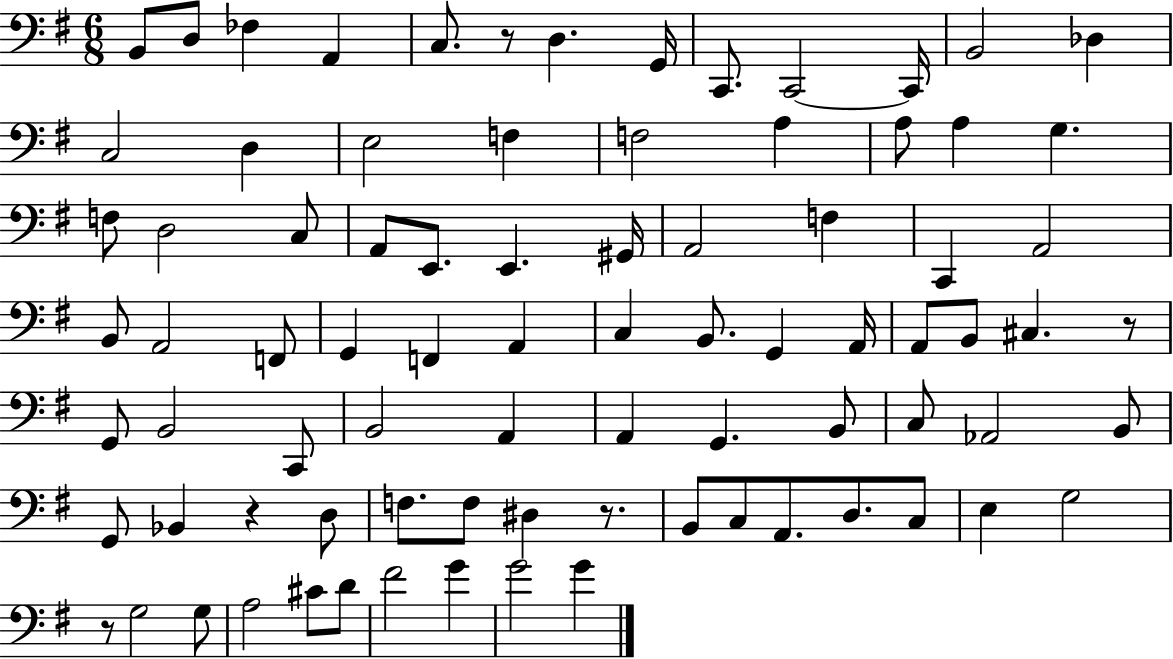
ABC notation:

X:1
T:
M:6/8
L:1/8
K:G clef=bass
B,, D, _F,2 A,,2 | C,3/2 z D,3 G,,/2 | C,,3/2 C,,4- C,,/2 | B,,4 _D,2 |
C,4 D,2 | E,4 =F,2 | =F,4 A,2 | A, A,2 G,3 |
=F, D,4 C, | A,, E,,3/2 E,,3 ^G,,/2 | A,,4 =F,2 | C,,2 A,,4 |
B,, A,,4 =F,, | G,,2 =F,,2 A,,2 | C,2 B,,3/2 G,,2 A,,/2 | A,, B,, ^C,3 z |
G,, B,,4 C,, | B,,4 A,,2 | A,,2 G,,3 B,, | C, _A,,4 B,, |
G,, _B,,2 z2 D, | =F,3/2 =F, ^D,2 z3/2 | B,, C, A,,3/2 D,3/2 C, | E,2 G,4 |
z G,4 G, | A,4 ^C D | F4 G2 | G4 G2 |]